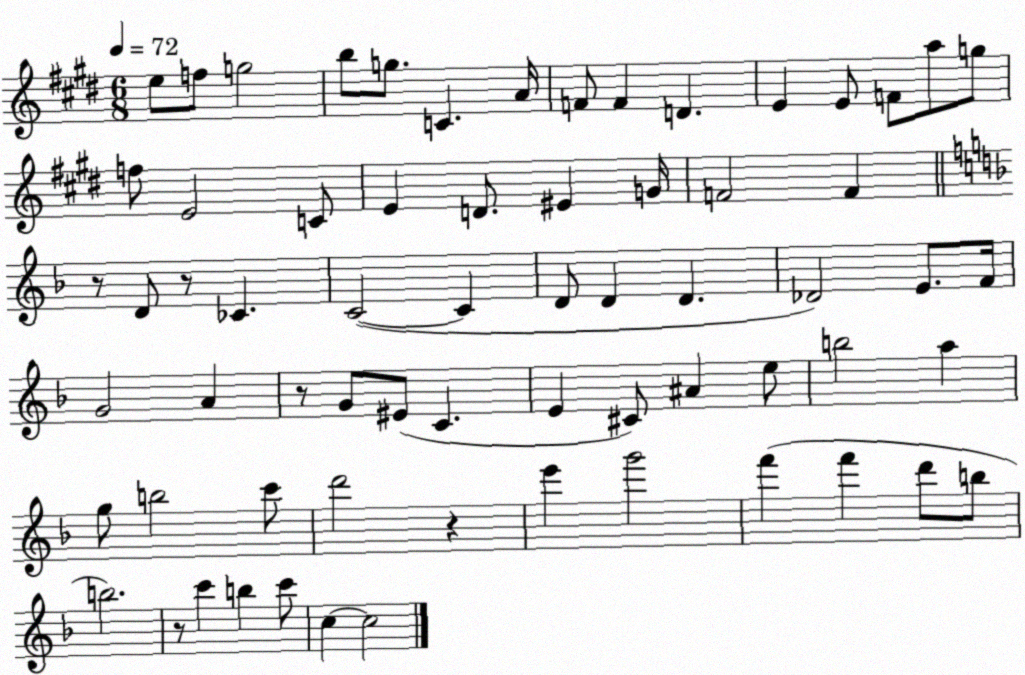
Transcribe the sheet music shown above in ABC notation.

X:1
T:
M:6/8
L:1/8
Q:1/4=72
K:E
e =f =g4 | b =g3/2 =C3 A/2 | =F =F2 =D3 | E2 E =F a =g |
=f E4 =C | E2 =D3/2 ^E2 =G/2 | =F4 =F2 ||
K:Dm
z D z _C3 | (C4- C2 | D D2 D3 | _D4) E3/2 F/2 |
G4 A2 | z G (^E C3 | E2 ^C) ^A2 e | =b4 a2 |
g =b4 c' | d'4 z2 | e'2 g'4 | (f'2 f'2 d' =b |
=b6) | z c'2 =b2 c' | c2- c4 |]